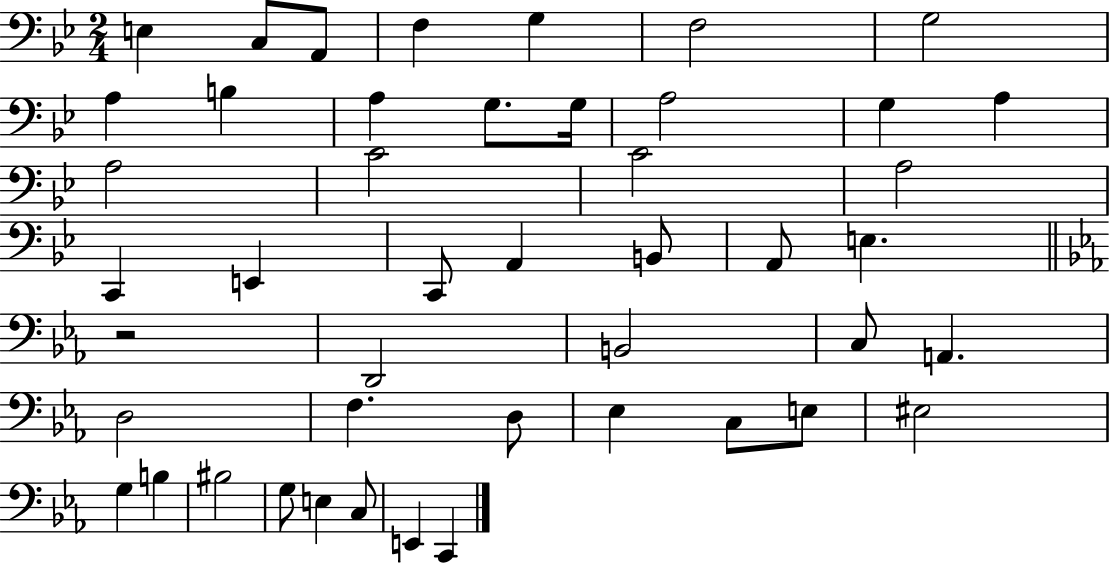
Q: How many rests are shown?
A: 1